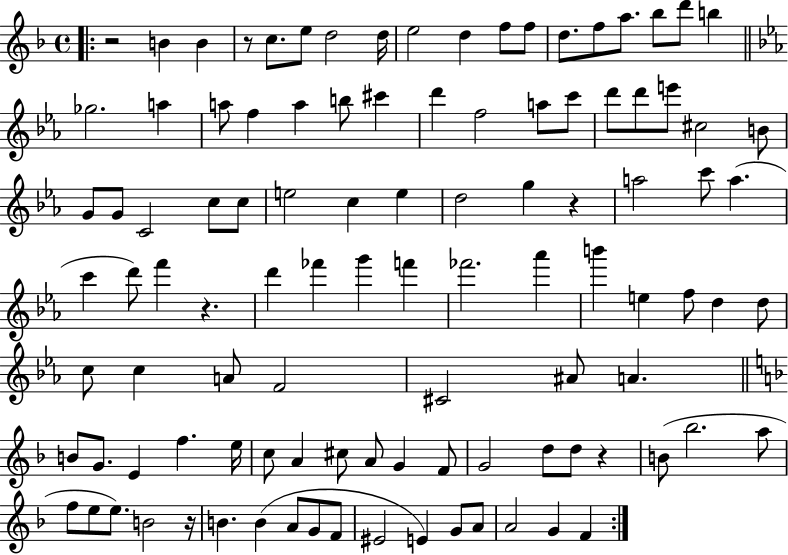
R/h B4/q B4/q R/e C5/e. E5/e D5/h D5/s E5/h D5/q F5/e F5/e D5/e. F5/e A5/e. Bb5/e D6/e B5/q Gb5/h. A5/q A5/e F5/q A5/q B5/e C#6/q D6/q F5/h A5/e C6/e D6/e D6/e E6/e C#5/h B4/e G4/e G4/e C4/h C5/e C5/e E5/h C5/q E5/q D5/h G5/q R/q A5/h C6/e A5/q. C6/q D6/e F6/q R/q. D6/q Fb6/q G6/q F6/q Fb6/h. Ab6/q B6/q E5/q F5/e D5/q D5/e C5/e C5/q A4/e F4/h C#4/h A#4/e A4/q. B4/e G4/e. E4/q F5/q. E5/s C5/e A4/q C#5/e A4/e G4/q F4/e G4/h D5/e D5/e R/q B4/e Bb5/h. A5/e F5/e E5/e E5/e. B4/h R/s B4/q. B4/q A4/e G4/e F4/e E#4/h E4/q G4/e A4/e A4/h G4/q F4/q